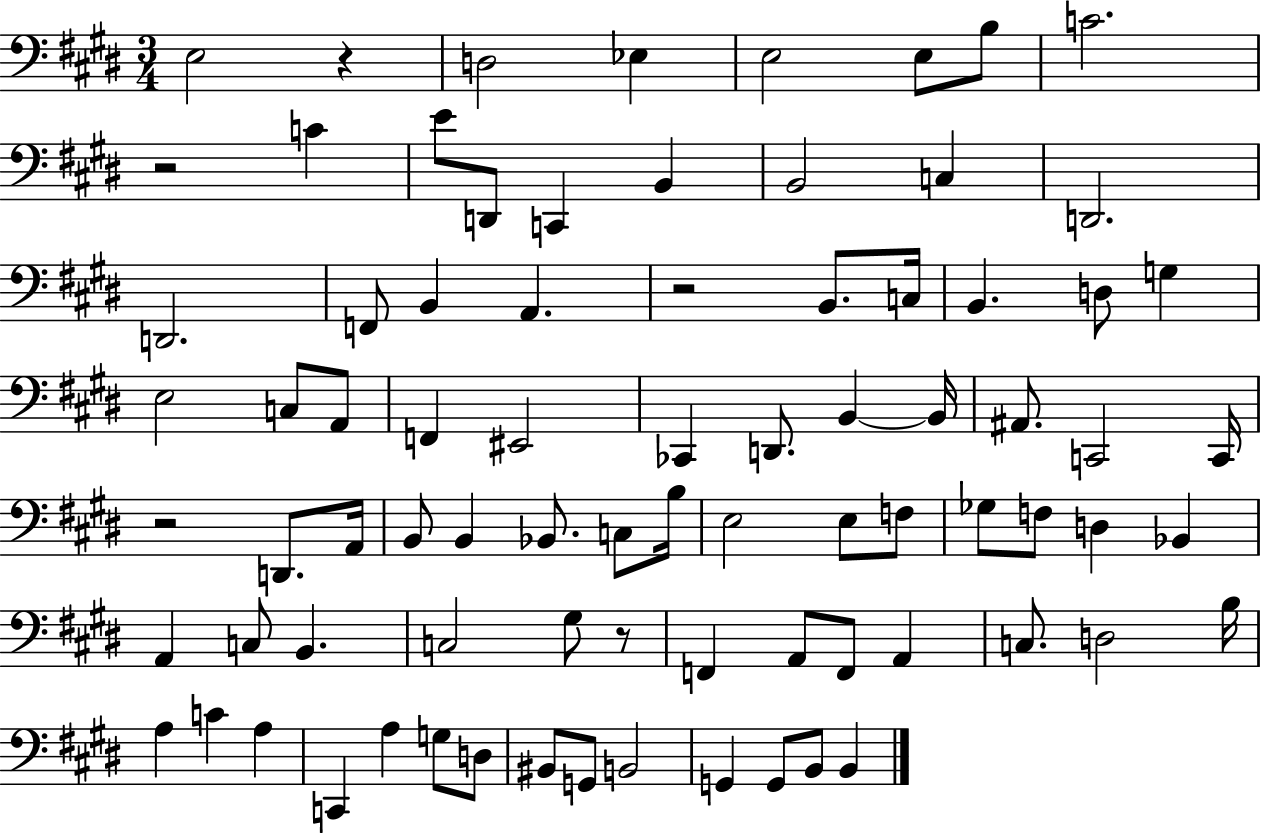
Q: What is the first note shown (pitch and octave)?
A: E3